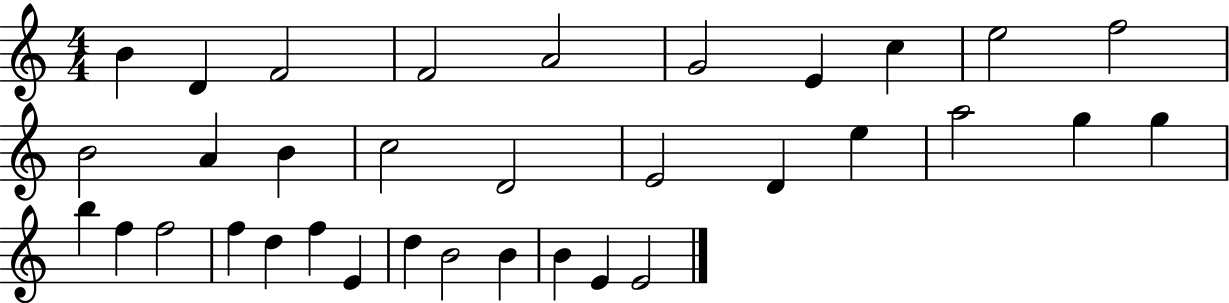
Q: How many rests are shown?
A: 0